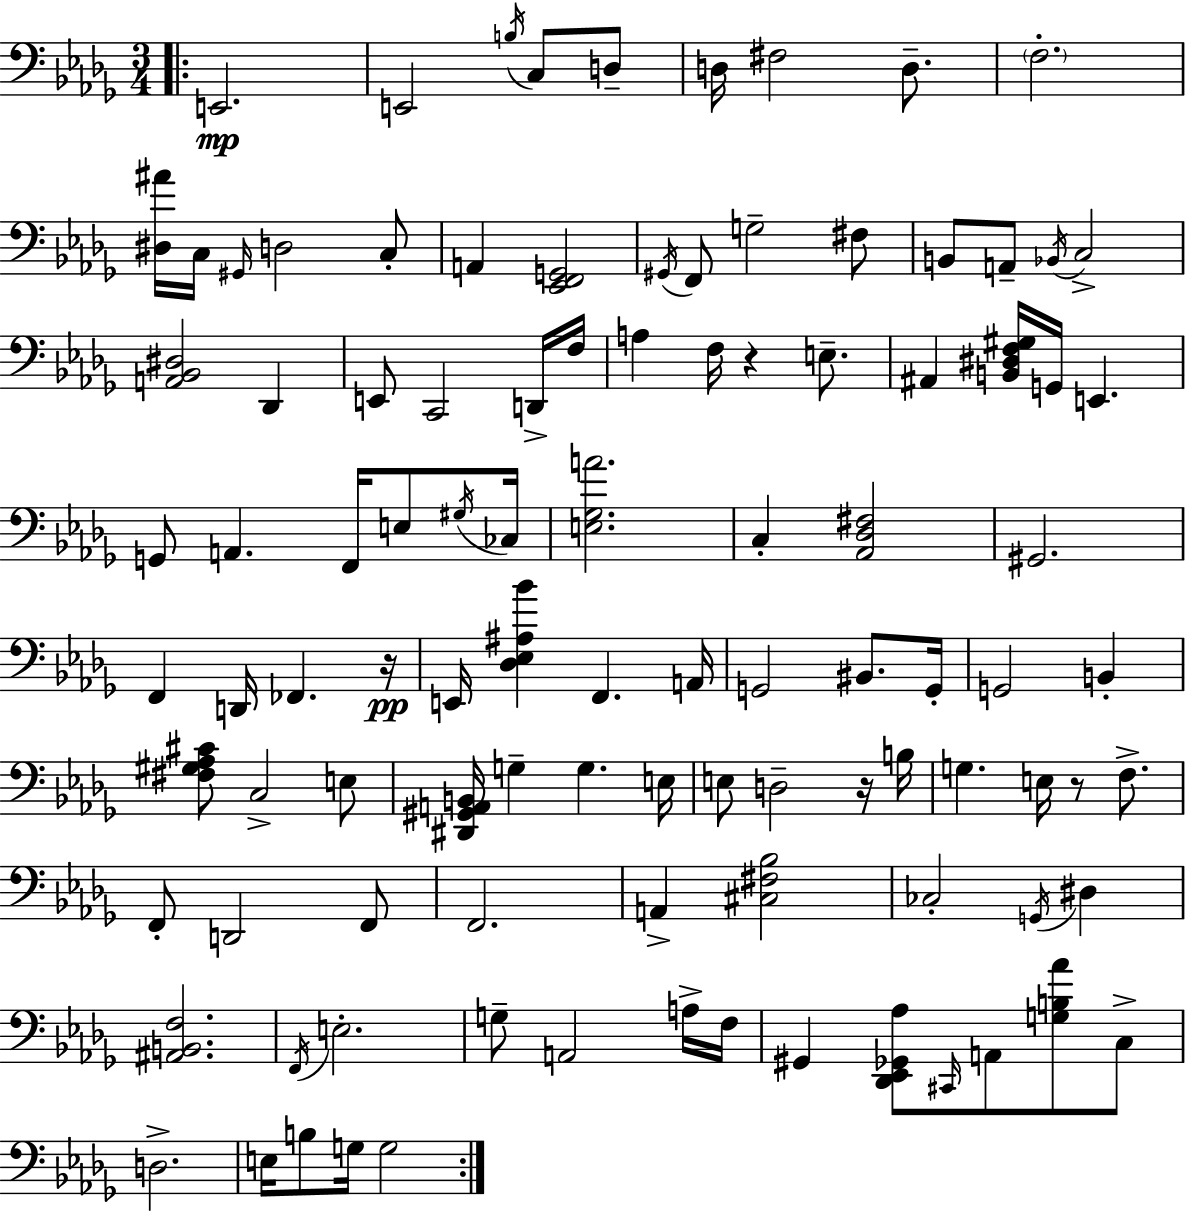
E2/h. E2/h {B3/s} C3/e D3/e D3/s F#3/h D3/e. F3/h. [D#3,A#4]/s C3/s {G#2/s} D3/h C3/e A2/q [Eb2,F2,G2]/h {G#2/s} F2/e G3/h F#3/e B2/e A2/e {Bb2/s} C3/h [A2,Bb2,D#3]/h Db2/q E2/e C2/h D2/s F3/s A3/q F3/s R/q E3/e. A#2/q [B2,D#3,F3,G#3]/s G2/s E2/q. G2/e A2/q. F2/s E3/e {G#3/s} Cb3/s [E3,Gb3,A4]/h. C3/q [Ab2,Db3,F#3]/h G#2/h. F2/q D2/s Fb2/q. R/s E2/s [Db3,Eb3,A#3,Bb4]/q F2/q. A2/s G2/h B#2/e. G2/s G2/h B2/q [F#3,G#3,Ab3,C#4]/e C3/h E3/e [D#2,G#2,A2,B2]/s G3/q G3/q. E3/s E3/e D3/h R/s B3/s G3/q. E3/s R/e F3/e. F2/e D2/h F2/e F2/h. A2/q [C#3,F#3,Bb3]/h Cb3/h {G2/s} D#3/q [A#2,B2,F3]/h. {F2/s} E3/h. G3/e A2/h A3/s F3/s G#2/q [Db2,Eb2,Gb2,Ab3]/e {C#2/s} A2/e [G3,B3,Ab4]/e C3/e D3/h. E3/s B3/e G3/s G3/h